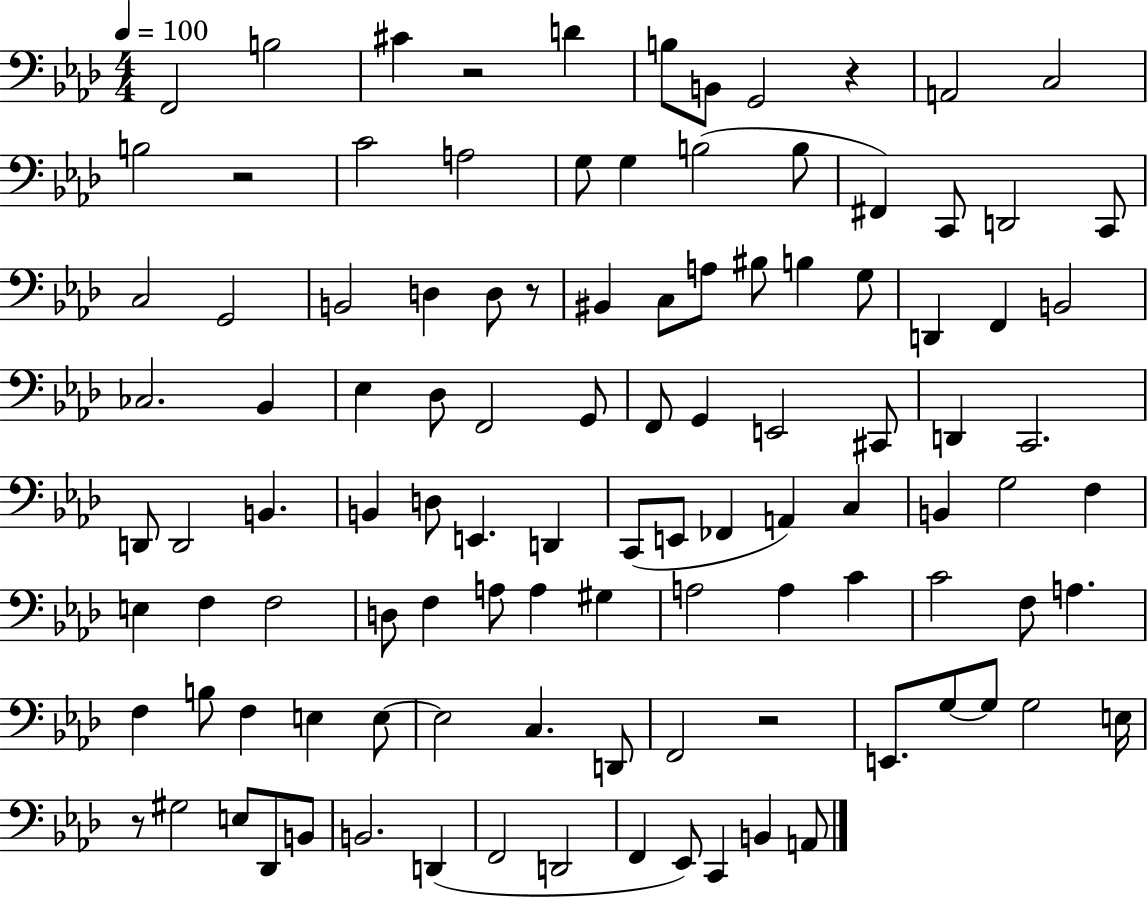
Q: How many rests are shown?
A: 6